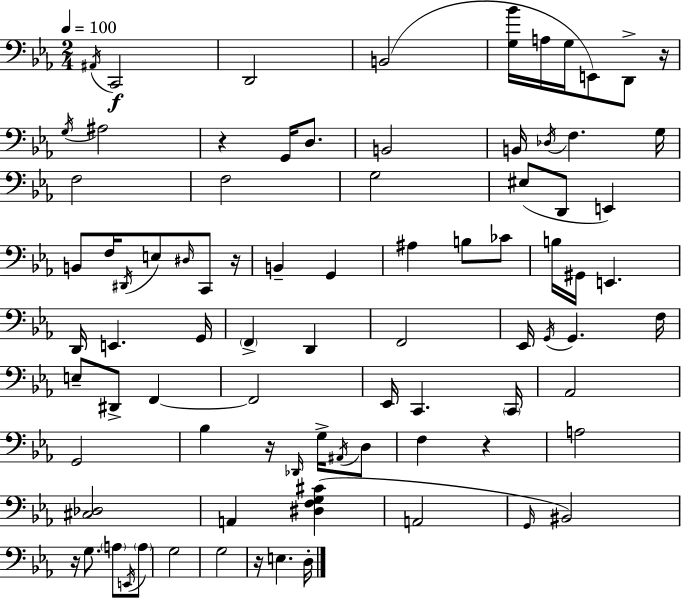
{A#2/s} C2/h D2/h B2/h [G3,Bb4]/s A3/s G3/s E2/e D2/e R/s {G3/s} A#3/h R/q G2/s D3/e. B2/h B2/s {Db3/s} F3/q. G3/s F3/h F3/h G3/h E#3/e D2/e E2/q B2/e F3/s {D#2/s} E3/e {D#3/s} C2/e R/s B2/q G2/q A#3/q B3/e Cb4/e B3/s G#2/s E2/q. D2/s E2/q. G2/s F2/q D2/q F2/h Eb2/s {G2/s} G2/q. F3/s E3/e D#2/e F2/q F2/h Eb2/s C2/q. C2/s Ab2/h G2/h Bb3/q R/s {Db2/s} G3/s {A#2/s} D3/e F3/q R/q A3/h [C#3,Db3]/h A2/q [D#3,F3,G3,C#4]/q A2/h {G2/s} B#2/h R/s G3/e. A3/e {E2/s} A3/e G3/h G3/h R/s E3/q. D3/s